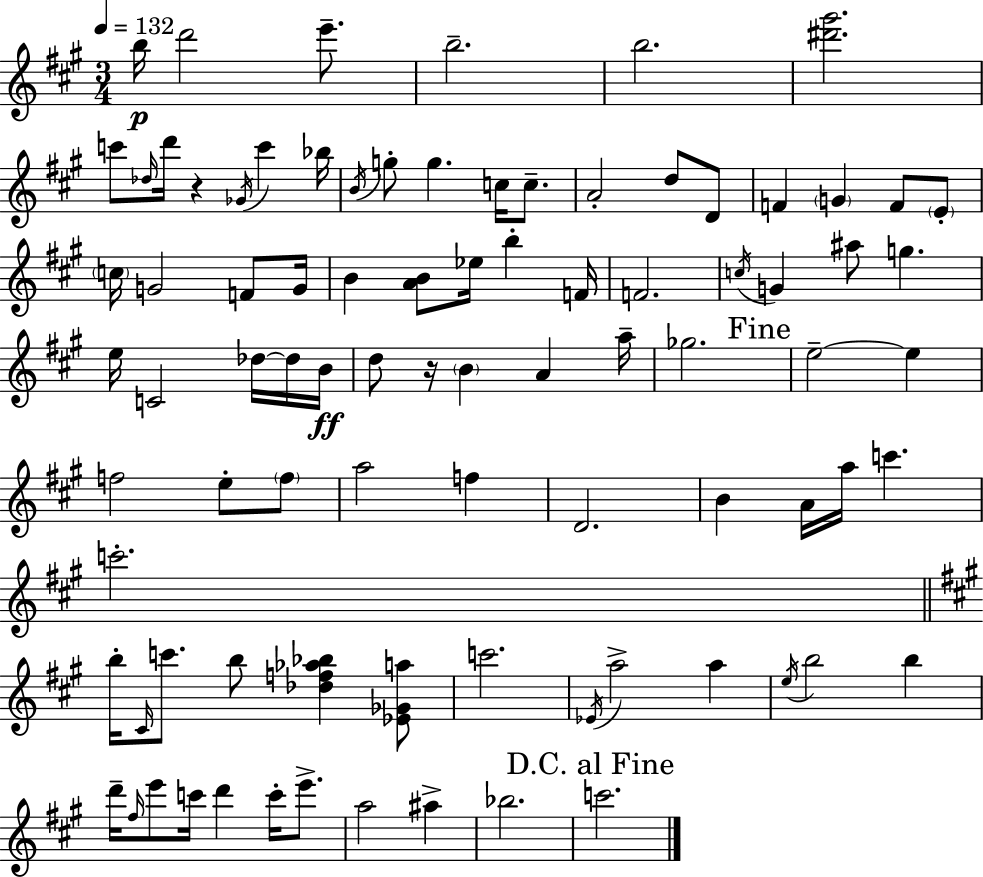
{
  \clef treble
  \numericTimeSignature
  \time 3/4
  \key a \major
  \tempo 4 = 132
  b''16\p d'''2 e'''8.-- | b''2.-- | b''2. | <dis''' gis'''>2. | \break c'''8 \grace { des''16 } d'''16 r4 \acciaccatura { ges'16 } c'''4 bes''16 | \acciaccatura { b'16 } g''8-. g''4. c''16 c''8.-- | a'2-. d''8 d'8 | f'4 \parenthesize g'4 f'8 \parenthesize e'8-. | \break \parenthesize c''16 g'2 f'8 g'16 | b'4 <a' b'>8 ees''16 b''4-. f'16 | f'2. | \acciaccatura { c''16 } g'4 ais''8 g''4. | \break e''16 c'2 des''16~ des''16 b'16\ff | d''8 r16 \parenthesize b'4 a'4 a''16-- | ges''2. | \once \override Score.RehearsalMark.break-visibility = #begin-of-line-invisible \once \override Score.RehearsalMark.self-alignment-X = #RIGHT \mark "Fine" e''2--~ e''4 | \break f''2 e''8-. \parenthesize f''8 | a''2 f''4 | d'2. | b'4 a'16 a''16 c'''4. | \break c'''2.-. | \bar "||" \break \key a \major b''16-. \grace { cis'16 } c'''8. b''8 <des'' f'' aes'' bes''>4 <ees' ges' a''>8 | c'''2. | \acciaccatura { ees'16 } a''2-> a''4 | \acciaccatura { e''16 } b''2 b''4 | \break d'''16-- \grace { fis''16 } e'''8 c'''16 d'''4 c'''16-. e'''8.-> | a''2 ais''4-> | bes''2. | c'''2. | \break \once \override Score.RehearsalMark.break-visibility = #begin-of-line-invisible \once \override Score.RehearsalMark.self-alignment-X = #RIGHT \mark "D.C. al Fine" \bar "|."
}